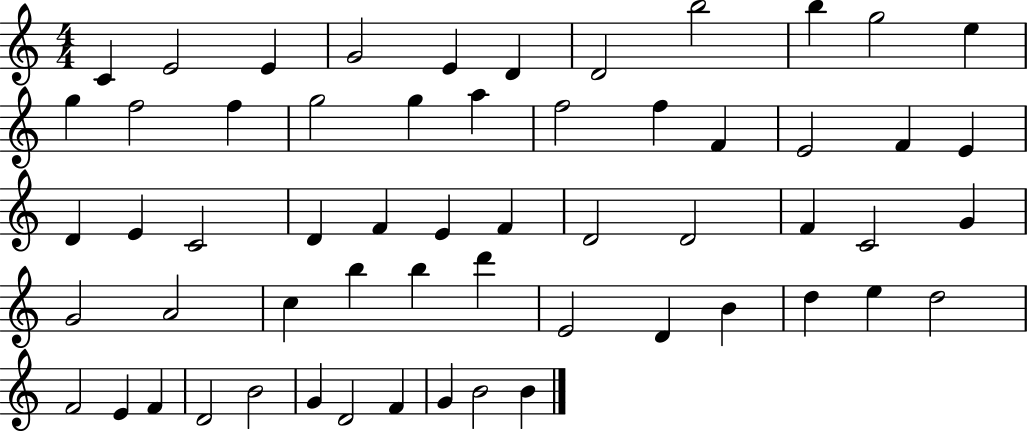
C4/q E4/h E4/q G4/h E4/q D4/q D4/h B5/h B5/q G5/h E5/q G5/q F5/h F5/q G5/h G5/q A5/q F5/h F5/q F4/q E4/h F4/q E4/q D4/q E4/q C4/h D4/q F4/q E4/q F4/q D4/h D4/h F4/q C4/h G4/q G4/h A4/h C5/q B5/q B5/q D6/q E4/h D4/q B4/q D5/q E5/q D5/h F4/h E4/q F4/q D4/h B4/h G4/q D4/h F4/q G4/q B4/h B4/q